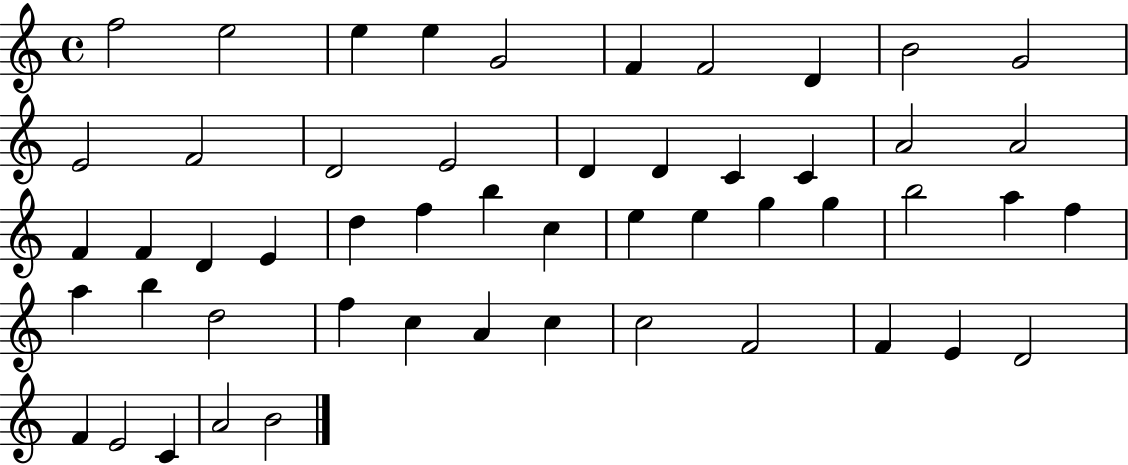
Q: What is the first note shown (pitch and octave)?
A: F5